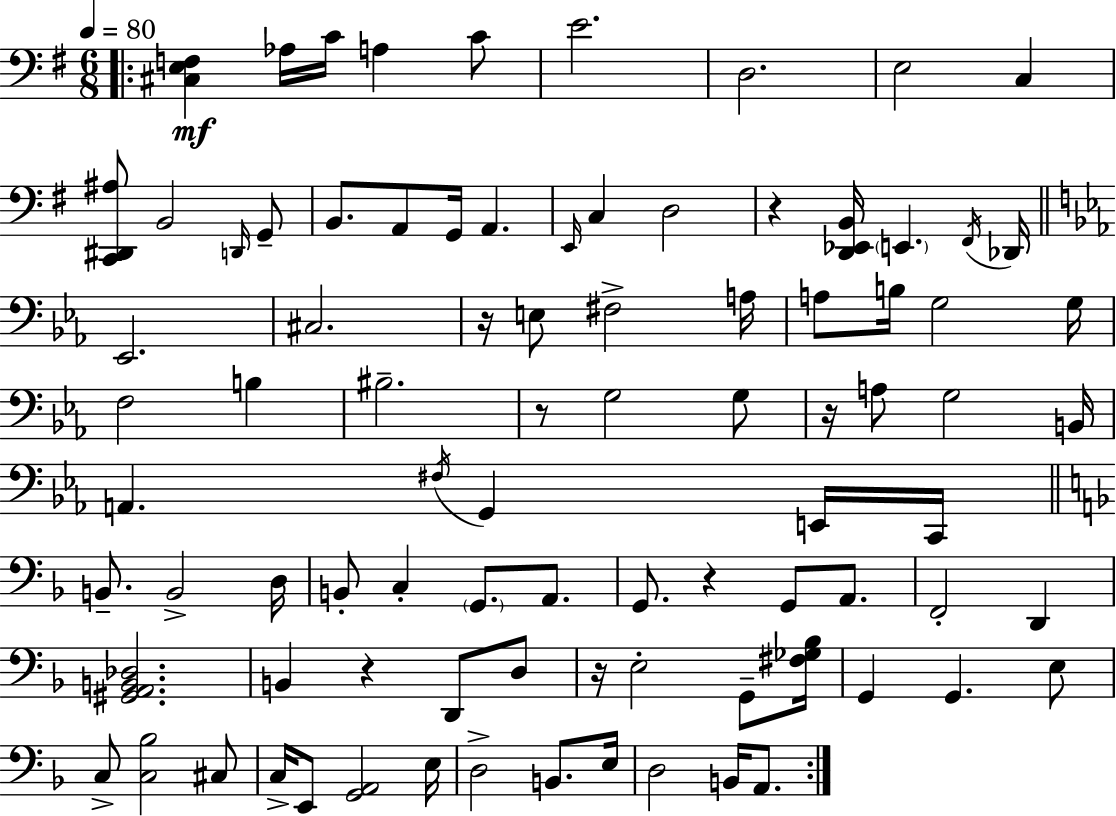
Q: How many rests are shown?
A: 7